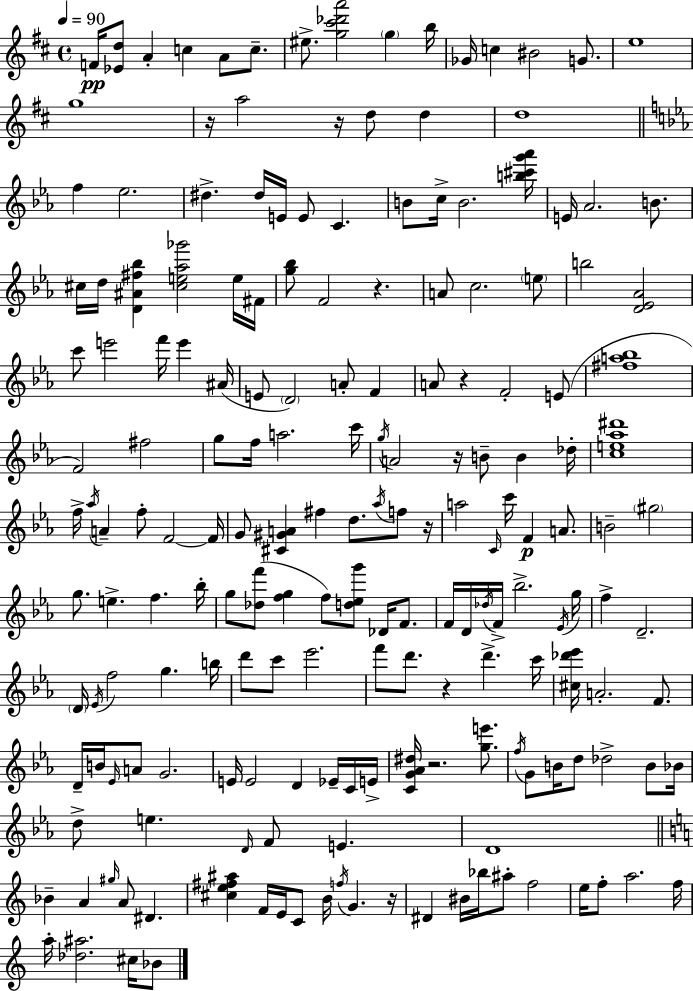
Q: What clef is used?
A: treble